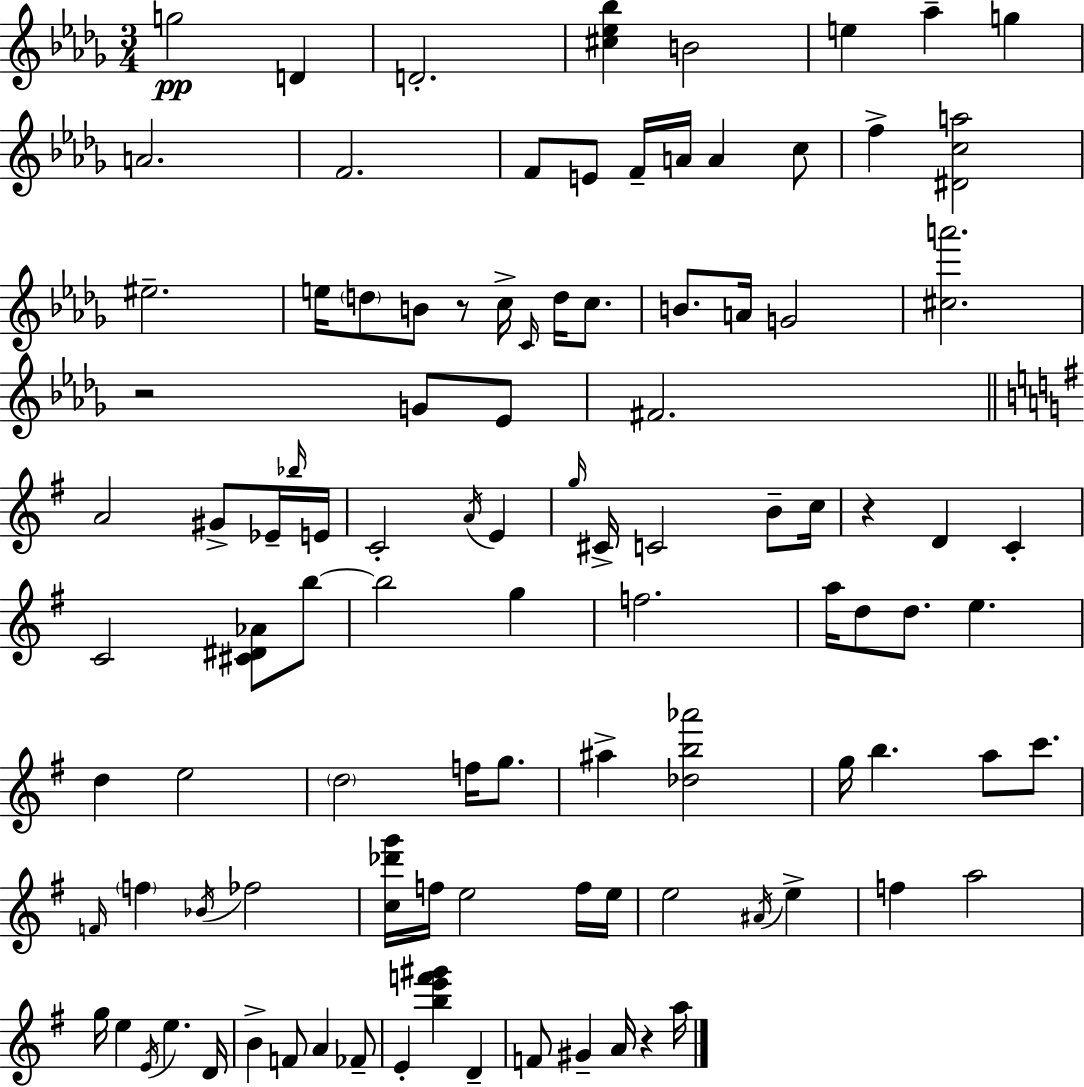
G5/h D4/q D4/h. [C#5,Eb5,Bb5]/q B4/h E5/q Ab5/q G5/q A4/h. F4/h. F4/e E4/e F4/s A4/s A4/q C5/e F5/q [D#4,C5,A5]/h E#5/h. E5/s D5/e B4/e R/e C5/s {C4/s} D5/s C5/e. B4/e. A4/s G4/h [C#5,A6]/h. R/h G4/e Eb4/e F#4/h. A4/h G#4/e Eb4/s {Bb5/s} E4/s C4/h {A4/s} E4/q {G5/s} C#4/s C4/h B4/e C5/s R/q D4/q C4/q C4/h [C#4,D#4,Ab4]/e B5/e B5/h G5/q F5/h. A5/s D5/e D5/e. E5/q. D5/q E5/h D5/h F5/s G5/e. A#5/q [Db5,B5,Ab6]/h G5/s B5/q. A5/e C6/e. {F4/s} F5/q {Bb4/s} Fb5/h [C5,Db6,G6]/s F5/s E5/h F5/s E5/s E5/h {A#4/s} E5/q F5/q A5/h G5/s E5/q {E4/s} E5/q. D4/s B4/q F4/e A4/q Fb4/e E4/q [B5,E6,F6,G#6]/q D4/q F4/e G#4/q A4/s R/q A5/s